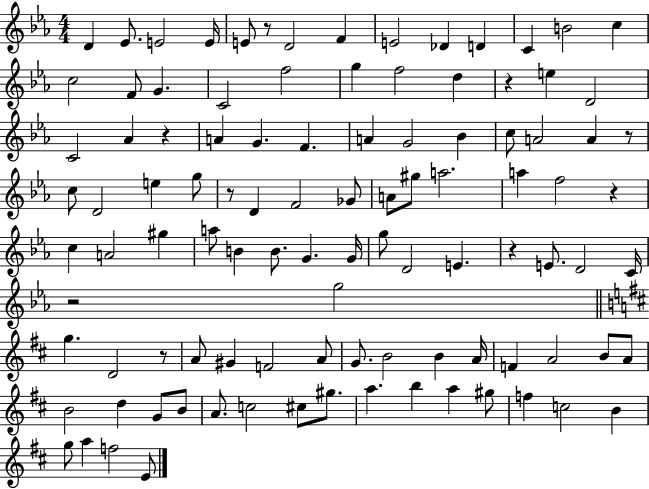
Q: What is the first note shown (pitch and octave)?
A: D4